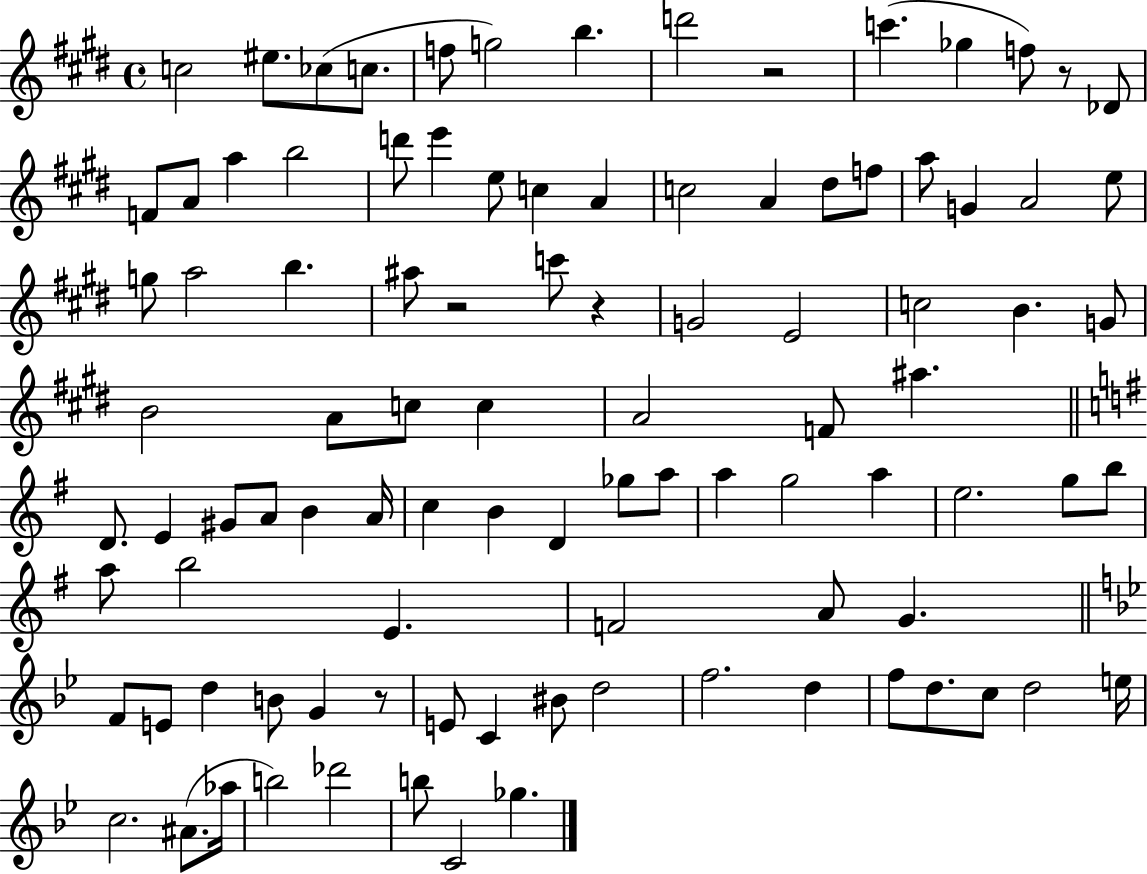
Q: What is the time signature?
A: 4/4